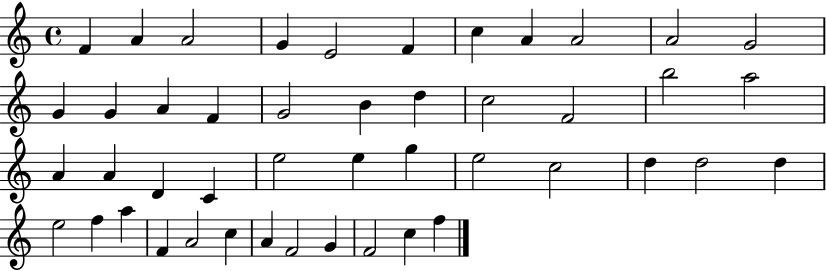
F4/q A4/q A4/h G4/q E4/h F4/q C5/q A4/q A4/h A4/h G4/h G4/q G4/q A4/q F4/q G4/h B4/q D5/q C5/h F4/h B5/h A5/h A4/q A4/q D4/q C4/q E5/h E5/q G5/q E5/h C5/h D5/q D5/h D5/q E5/h F5/q A5/q F4/q A4/h C5/q A4/q F4/h G4/q F4/h C5/q F5/q